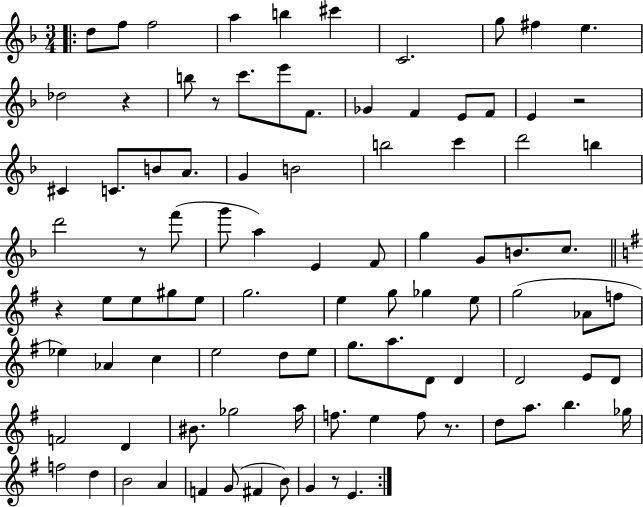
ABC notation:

X:1
T:
M:3/4
L:1/8
K:F
|: d f f4 | a2 =b2 ^c'2 | C6 | g ^f2 e3 |
_d4 z2 | =b z c'3/2 e' F3/2 | _G2 F2 E F | E2 z4 |
^C2 =C3/2 =B A3/2 | G2 =B4 | =b4 c'2 | d'4 =b2 |
d'4 z (f' | g' a2) E2 F | g2 G =B3/2 c3/2 ||
K:G
z2 e e ^g e | g6 | e2 g _g2 e | (g4 _A =f |
_e2) _A2 c2 | e4 d e | g3/2 a3/2 D D2 | D4 E D |
=F4 D2 | ^B3/2 _g4 a/2 | =f3/2 e2 =f z3/2 | d a3/2 b3 _g/2 |
=f4 d2 | B4 A2 | =F2 (G ^F2 B) | G2 z E3 :|